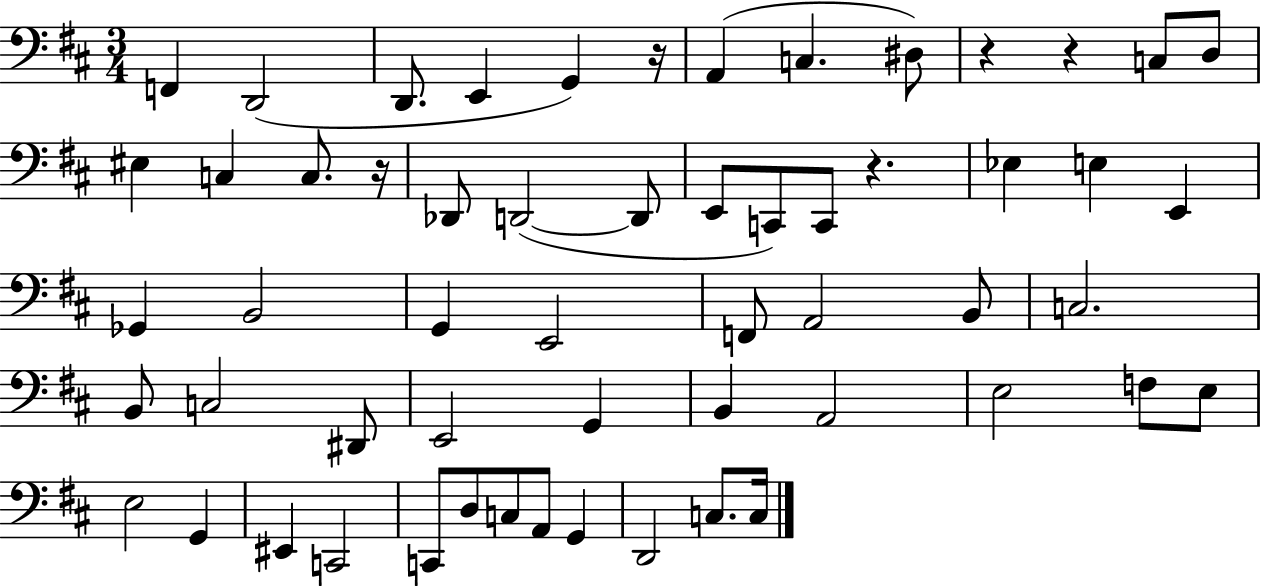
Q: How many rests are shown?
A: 5